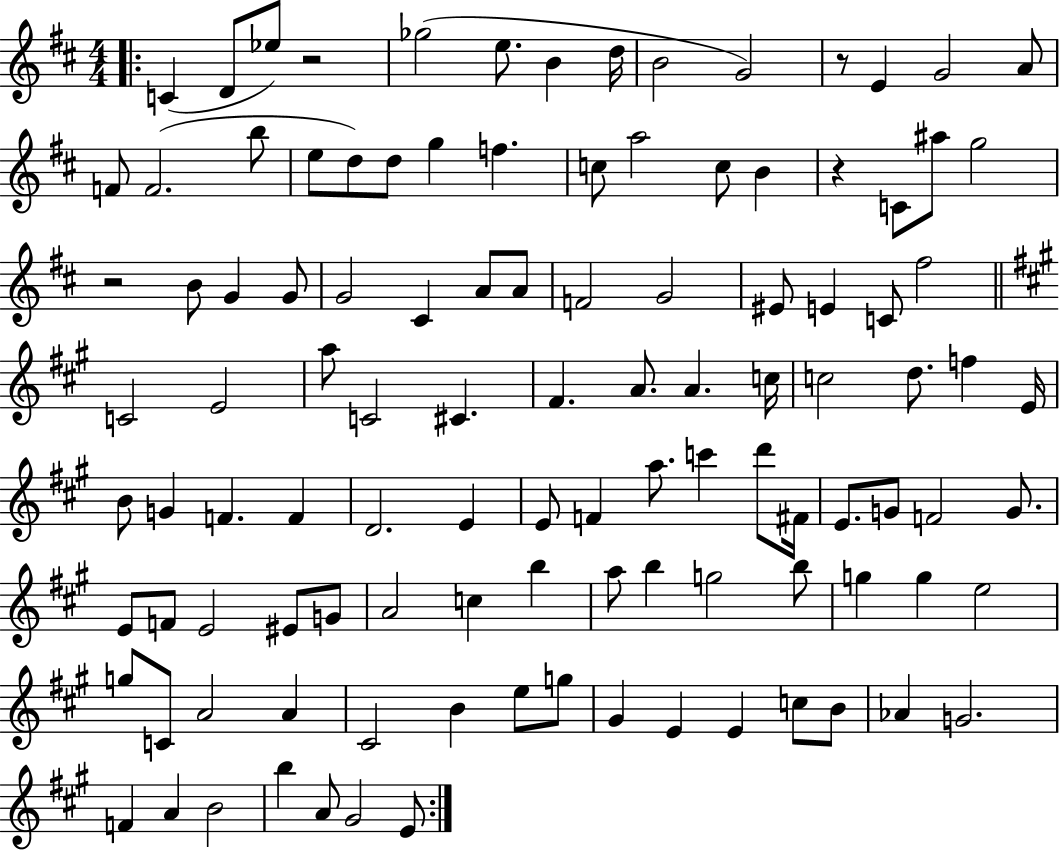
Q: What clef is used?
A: treble